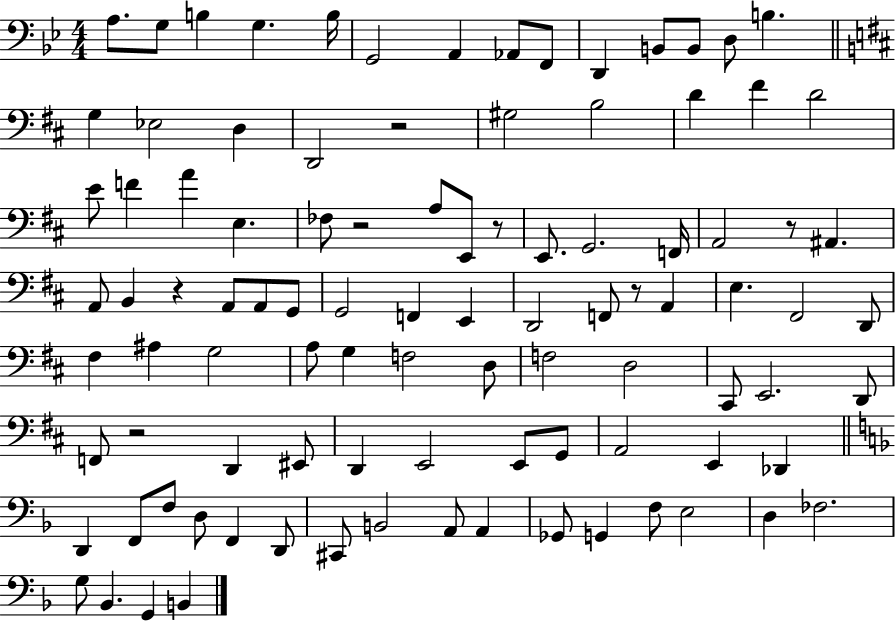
{
  \clef bass
  \numericTimeSignature
  \time 4/4
  \key bes \major
  a8. g8 b4 g4. b16 | g,2 a,4 aes,8 f,8 | d,4 b,8 b,8 d8 b4. | \bar "||" \break \key b \minor g4 ees2 d4 | d,2 r2 | gis2 b2 | d'4 fis'4 d'2 | \break e'8 f'4 a'4 e4. | fes8 r2 a8 e,8 r8 | e,8. g,2. f,16 | a,2 r8 ais,4. | \break a,8 b,4 r4 a,8 a,8 g,8 | g,2 f,4 e,4 | d,2 f,8 r8 a,4 | e4. fis,2 d,8 | \break fis4 ais4 g2 | a8 g4 f2 d8 | f2 d2 | cis,8 e,2. d,8 | \break f,8 r2 d,4 eis,8 | d,4 e,2 e,8 g,8 | a,2 e,4 des,4 | \bar "||" \break \key f \major d,4 f,8 f8 d8 f,4 d,8 | cis,8 b,2 a,8 a,4 | ges,8 g,4 f8 e2 | d4 fes2. | \break g8 bes,4. g,4 b,4 | \bar "|."
}